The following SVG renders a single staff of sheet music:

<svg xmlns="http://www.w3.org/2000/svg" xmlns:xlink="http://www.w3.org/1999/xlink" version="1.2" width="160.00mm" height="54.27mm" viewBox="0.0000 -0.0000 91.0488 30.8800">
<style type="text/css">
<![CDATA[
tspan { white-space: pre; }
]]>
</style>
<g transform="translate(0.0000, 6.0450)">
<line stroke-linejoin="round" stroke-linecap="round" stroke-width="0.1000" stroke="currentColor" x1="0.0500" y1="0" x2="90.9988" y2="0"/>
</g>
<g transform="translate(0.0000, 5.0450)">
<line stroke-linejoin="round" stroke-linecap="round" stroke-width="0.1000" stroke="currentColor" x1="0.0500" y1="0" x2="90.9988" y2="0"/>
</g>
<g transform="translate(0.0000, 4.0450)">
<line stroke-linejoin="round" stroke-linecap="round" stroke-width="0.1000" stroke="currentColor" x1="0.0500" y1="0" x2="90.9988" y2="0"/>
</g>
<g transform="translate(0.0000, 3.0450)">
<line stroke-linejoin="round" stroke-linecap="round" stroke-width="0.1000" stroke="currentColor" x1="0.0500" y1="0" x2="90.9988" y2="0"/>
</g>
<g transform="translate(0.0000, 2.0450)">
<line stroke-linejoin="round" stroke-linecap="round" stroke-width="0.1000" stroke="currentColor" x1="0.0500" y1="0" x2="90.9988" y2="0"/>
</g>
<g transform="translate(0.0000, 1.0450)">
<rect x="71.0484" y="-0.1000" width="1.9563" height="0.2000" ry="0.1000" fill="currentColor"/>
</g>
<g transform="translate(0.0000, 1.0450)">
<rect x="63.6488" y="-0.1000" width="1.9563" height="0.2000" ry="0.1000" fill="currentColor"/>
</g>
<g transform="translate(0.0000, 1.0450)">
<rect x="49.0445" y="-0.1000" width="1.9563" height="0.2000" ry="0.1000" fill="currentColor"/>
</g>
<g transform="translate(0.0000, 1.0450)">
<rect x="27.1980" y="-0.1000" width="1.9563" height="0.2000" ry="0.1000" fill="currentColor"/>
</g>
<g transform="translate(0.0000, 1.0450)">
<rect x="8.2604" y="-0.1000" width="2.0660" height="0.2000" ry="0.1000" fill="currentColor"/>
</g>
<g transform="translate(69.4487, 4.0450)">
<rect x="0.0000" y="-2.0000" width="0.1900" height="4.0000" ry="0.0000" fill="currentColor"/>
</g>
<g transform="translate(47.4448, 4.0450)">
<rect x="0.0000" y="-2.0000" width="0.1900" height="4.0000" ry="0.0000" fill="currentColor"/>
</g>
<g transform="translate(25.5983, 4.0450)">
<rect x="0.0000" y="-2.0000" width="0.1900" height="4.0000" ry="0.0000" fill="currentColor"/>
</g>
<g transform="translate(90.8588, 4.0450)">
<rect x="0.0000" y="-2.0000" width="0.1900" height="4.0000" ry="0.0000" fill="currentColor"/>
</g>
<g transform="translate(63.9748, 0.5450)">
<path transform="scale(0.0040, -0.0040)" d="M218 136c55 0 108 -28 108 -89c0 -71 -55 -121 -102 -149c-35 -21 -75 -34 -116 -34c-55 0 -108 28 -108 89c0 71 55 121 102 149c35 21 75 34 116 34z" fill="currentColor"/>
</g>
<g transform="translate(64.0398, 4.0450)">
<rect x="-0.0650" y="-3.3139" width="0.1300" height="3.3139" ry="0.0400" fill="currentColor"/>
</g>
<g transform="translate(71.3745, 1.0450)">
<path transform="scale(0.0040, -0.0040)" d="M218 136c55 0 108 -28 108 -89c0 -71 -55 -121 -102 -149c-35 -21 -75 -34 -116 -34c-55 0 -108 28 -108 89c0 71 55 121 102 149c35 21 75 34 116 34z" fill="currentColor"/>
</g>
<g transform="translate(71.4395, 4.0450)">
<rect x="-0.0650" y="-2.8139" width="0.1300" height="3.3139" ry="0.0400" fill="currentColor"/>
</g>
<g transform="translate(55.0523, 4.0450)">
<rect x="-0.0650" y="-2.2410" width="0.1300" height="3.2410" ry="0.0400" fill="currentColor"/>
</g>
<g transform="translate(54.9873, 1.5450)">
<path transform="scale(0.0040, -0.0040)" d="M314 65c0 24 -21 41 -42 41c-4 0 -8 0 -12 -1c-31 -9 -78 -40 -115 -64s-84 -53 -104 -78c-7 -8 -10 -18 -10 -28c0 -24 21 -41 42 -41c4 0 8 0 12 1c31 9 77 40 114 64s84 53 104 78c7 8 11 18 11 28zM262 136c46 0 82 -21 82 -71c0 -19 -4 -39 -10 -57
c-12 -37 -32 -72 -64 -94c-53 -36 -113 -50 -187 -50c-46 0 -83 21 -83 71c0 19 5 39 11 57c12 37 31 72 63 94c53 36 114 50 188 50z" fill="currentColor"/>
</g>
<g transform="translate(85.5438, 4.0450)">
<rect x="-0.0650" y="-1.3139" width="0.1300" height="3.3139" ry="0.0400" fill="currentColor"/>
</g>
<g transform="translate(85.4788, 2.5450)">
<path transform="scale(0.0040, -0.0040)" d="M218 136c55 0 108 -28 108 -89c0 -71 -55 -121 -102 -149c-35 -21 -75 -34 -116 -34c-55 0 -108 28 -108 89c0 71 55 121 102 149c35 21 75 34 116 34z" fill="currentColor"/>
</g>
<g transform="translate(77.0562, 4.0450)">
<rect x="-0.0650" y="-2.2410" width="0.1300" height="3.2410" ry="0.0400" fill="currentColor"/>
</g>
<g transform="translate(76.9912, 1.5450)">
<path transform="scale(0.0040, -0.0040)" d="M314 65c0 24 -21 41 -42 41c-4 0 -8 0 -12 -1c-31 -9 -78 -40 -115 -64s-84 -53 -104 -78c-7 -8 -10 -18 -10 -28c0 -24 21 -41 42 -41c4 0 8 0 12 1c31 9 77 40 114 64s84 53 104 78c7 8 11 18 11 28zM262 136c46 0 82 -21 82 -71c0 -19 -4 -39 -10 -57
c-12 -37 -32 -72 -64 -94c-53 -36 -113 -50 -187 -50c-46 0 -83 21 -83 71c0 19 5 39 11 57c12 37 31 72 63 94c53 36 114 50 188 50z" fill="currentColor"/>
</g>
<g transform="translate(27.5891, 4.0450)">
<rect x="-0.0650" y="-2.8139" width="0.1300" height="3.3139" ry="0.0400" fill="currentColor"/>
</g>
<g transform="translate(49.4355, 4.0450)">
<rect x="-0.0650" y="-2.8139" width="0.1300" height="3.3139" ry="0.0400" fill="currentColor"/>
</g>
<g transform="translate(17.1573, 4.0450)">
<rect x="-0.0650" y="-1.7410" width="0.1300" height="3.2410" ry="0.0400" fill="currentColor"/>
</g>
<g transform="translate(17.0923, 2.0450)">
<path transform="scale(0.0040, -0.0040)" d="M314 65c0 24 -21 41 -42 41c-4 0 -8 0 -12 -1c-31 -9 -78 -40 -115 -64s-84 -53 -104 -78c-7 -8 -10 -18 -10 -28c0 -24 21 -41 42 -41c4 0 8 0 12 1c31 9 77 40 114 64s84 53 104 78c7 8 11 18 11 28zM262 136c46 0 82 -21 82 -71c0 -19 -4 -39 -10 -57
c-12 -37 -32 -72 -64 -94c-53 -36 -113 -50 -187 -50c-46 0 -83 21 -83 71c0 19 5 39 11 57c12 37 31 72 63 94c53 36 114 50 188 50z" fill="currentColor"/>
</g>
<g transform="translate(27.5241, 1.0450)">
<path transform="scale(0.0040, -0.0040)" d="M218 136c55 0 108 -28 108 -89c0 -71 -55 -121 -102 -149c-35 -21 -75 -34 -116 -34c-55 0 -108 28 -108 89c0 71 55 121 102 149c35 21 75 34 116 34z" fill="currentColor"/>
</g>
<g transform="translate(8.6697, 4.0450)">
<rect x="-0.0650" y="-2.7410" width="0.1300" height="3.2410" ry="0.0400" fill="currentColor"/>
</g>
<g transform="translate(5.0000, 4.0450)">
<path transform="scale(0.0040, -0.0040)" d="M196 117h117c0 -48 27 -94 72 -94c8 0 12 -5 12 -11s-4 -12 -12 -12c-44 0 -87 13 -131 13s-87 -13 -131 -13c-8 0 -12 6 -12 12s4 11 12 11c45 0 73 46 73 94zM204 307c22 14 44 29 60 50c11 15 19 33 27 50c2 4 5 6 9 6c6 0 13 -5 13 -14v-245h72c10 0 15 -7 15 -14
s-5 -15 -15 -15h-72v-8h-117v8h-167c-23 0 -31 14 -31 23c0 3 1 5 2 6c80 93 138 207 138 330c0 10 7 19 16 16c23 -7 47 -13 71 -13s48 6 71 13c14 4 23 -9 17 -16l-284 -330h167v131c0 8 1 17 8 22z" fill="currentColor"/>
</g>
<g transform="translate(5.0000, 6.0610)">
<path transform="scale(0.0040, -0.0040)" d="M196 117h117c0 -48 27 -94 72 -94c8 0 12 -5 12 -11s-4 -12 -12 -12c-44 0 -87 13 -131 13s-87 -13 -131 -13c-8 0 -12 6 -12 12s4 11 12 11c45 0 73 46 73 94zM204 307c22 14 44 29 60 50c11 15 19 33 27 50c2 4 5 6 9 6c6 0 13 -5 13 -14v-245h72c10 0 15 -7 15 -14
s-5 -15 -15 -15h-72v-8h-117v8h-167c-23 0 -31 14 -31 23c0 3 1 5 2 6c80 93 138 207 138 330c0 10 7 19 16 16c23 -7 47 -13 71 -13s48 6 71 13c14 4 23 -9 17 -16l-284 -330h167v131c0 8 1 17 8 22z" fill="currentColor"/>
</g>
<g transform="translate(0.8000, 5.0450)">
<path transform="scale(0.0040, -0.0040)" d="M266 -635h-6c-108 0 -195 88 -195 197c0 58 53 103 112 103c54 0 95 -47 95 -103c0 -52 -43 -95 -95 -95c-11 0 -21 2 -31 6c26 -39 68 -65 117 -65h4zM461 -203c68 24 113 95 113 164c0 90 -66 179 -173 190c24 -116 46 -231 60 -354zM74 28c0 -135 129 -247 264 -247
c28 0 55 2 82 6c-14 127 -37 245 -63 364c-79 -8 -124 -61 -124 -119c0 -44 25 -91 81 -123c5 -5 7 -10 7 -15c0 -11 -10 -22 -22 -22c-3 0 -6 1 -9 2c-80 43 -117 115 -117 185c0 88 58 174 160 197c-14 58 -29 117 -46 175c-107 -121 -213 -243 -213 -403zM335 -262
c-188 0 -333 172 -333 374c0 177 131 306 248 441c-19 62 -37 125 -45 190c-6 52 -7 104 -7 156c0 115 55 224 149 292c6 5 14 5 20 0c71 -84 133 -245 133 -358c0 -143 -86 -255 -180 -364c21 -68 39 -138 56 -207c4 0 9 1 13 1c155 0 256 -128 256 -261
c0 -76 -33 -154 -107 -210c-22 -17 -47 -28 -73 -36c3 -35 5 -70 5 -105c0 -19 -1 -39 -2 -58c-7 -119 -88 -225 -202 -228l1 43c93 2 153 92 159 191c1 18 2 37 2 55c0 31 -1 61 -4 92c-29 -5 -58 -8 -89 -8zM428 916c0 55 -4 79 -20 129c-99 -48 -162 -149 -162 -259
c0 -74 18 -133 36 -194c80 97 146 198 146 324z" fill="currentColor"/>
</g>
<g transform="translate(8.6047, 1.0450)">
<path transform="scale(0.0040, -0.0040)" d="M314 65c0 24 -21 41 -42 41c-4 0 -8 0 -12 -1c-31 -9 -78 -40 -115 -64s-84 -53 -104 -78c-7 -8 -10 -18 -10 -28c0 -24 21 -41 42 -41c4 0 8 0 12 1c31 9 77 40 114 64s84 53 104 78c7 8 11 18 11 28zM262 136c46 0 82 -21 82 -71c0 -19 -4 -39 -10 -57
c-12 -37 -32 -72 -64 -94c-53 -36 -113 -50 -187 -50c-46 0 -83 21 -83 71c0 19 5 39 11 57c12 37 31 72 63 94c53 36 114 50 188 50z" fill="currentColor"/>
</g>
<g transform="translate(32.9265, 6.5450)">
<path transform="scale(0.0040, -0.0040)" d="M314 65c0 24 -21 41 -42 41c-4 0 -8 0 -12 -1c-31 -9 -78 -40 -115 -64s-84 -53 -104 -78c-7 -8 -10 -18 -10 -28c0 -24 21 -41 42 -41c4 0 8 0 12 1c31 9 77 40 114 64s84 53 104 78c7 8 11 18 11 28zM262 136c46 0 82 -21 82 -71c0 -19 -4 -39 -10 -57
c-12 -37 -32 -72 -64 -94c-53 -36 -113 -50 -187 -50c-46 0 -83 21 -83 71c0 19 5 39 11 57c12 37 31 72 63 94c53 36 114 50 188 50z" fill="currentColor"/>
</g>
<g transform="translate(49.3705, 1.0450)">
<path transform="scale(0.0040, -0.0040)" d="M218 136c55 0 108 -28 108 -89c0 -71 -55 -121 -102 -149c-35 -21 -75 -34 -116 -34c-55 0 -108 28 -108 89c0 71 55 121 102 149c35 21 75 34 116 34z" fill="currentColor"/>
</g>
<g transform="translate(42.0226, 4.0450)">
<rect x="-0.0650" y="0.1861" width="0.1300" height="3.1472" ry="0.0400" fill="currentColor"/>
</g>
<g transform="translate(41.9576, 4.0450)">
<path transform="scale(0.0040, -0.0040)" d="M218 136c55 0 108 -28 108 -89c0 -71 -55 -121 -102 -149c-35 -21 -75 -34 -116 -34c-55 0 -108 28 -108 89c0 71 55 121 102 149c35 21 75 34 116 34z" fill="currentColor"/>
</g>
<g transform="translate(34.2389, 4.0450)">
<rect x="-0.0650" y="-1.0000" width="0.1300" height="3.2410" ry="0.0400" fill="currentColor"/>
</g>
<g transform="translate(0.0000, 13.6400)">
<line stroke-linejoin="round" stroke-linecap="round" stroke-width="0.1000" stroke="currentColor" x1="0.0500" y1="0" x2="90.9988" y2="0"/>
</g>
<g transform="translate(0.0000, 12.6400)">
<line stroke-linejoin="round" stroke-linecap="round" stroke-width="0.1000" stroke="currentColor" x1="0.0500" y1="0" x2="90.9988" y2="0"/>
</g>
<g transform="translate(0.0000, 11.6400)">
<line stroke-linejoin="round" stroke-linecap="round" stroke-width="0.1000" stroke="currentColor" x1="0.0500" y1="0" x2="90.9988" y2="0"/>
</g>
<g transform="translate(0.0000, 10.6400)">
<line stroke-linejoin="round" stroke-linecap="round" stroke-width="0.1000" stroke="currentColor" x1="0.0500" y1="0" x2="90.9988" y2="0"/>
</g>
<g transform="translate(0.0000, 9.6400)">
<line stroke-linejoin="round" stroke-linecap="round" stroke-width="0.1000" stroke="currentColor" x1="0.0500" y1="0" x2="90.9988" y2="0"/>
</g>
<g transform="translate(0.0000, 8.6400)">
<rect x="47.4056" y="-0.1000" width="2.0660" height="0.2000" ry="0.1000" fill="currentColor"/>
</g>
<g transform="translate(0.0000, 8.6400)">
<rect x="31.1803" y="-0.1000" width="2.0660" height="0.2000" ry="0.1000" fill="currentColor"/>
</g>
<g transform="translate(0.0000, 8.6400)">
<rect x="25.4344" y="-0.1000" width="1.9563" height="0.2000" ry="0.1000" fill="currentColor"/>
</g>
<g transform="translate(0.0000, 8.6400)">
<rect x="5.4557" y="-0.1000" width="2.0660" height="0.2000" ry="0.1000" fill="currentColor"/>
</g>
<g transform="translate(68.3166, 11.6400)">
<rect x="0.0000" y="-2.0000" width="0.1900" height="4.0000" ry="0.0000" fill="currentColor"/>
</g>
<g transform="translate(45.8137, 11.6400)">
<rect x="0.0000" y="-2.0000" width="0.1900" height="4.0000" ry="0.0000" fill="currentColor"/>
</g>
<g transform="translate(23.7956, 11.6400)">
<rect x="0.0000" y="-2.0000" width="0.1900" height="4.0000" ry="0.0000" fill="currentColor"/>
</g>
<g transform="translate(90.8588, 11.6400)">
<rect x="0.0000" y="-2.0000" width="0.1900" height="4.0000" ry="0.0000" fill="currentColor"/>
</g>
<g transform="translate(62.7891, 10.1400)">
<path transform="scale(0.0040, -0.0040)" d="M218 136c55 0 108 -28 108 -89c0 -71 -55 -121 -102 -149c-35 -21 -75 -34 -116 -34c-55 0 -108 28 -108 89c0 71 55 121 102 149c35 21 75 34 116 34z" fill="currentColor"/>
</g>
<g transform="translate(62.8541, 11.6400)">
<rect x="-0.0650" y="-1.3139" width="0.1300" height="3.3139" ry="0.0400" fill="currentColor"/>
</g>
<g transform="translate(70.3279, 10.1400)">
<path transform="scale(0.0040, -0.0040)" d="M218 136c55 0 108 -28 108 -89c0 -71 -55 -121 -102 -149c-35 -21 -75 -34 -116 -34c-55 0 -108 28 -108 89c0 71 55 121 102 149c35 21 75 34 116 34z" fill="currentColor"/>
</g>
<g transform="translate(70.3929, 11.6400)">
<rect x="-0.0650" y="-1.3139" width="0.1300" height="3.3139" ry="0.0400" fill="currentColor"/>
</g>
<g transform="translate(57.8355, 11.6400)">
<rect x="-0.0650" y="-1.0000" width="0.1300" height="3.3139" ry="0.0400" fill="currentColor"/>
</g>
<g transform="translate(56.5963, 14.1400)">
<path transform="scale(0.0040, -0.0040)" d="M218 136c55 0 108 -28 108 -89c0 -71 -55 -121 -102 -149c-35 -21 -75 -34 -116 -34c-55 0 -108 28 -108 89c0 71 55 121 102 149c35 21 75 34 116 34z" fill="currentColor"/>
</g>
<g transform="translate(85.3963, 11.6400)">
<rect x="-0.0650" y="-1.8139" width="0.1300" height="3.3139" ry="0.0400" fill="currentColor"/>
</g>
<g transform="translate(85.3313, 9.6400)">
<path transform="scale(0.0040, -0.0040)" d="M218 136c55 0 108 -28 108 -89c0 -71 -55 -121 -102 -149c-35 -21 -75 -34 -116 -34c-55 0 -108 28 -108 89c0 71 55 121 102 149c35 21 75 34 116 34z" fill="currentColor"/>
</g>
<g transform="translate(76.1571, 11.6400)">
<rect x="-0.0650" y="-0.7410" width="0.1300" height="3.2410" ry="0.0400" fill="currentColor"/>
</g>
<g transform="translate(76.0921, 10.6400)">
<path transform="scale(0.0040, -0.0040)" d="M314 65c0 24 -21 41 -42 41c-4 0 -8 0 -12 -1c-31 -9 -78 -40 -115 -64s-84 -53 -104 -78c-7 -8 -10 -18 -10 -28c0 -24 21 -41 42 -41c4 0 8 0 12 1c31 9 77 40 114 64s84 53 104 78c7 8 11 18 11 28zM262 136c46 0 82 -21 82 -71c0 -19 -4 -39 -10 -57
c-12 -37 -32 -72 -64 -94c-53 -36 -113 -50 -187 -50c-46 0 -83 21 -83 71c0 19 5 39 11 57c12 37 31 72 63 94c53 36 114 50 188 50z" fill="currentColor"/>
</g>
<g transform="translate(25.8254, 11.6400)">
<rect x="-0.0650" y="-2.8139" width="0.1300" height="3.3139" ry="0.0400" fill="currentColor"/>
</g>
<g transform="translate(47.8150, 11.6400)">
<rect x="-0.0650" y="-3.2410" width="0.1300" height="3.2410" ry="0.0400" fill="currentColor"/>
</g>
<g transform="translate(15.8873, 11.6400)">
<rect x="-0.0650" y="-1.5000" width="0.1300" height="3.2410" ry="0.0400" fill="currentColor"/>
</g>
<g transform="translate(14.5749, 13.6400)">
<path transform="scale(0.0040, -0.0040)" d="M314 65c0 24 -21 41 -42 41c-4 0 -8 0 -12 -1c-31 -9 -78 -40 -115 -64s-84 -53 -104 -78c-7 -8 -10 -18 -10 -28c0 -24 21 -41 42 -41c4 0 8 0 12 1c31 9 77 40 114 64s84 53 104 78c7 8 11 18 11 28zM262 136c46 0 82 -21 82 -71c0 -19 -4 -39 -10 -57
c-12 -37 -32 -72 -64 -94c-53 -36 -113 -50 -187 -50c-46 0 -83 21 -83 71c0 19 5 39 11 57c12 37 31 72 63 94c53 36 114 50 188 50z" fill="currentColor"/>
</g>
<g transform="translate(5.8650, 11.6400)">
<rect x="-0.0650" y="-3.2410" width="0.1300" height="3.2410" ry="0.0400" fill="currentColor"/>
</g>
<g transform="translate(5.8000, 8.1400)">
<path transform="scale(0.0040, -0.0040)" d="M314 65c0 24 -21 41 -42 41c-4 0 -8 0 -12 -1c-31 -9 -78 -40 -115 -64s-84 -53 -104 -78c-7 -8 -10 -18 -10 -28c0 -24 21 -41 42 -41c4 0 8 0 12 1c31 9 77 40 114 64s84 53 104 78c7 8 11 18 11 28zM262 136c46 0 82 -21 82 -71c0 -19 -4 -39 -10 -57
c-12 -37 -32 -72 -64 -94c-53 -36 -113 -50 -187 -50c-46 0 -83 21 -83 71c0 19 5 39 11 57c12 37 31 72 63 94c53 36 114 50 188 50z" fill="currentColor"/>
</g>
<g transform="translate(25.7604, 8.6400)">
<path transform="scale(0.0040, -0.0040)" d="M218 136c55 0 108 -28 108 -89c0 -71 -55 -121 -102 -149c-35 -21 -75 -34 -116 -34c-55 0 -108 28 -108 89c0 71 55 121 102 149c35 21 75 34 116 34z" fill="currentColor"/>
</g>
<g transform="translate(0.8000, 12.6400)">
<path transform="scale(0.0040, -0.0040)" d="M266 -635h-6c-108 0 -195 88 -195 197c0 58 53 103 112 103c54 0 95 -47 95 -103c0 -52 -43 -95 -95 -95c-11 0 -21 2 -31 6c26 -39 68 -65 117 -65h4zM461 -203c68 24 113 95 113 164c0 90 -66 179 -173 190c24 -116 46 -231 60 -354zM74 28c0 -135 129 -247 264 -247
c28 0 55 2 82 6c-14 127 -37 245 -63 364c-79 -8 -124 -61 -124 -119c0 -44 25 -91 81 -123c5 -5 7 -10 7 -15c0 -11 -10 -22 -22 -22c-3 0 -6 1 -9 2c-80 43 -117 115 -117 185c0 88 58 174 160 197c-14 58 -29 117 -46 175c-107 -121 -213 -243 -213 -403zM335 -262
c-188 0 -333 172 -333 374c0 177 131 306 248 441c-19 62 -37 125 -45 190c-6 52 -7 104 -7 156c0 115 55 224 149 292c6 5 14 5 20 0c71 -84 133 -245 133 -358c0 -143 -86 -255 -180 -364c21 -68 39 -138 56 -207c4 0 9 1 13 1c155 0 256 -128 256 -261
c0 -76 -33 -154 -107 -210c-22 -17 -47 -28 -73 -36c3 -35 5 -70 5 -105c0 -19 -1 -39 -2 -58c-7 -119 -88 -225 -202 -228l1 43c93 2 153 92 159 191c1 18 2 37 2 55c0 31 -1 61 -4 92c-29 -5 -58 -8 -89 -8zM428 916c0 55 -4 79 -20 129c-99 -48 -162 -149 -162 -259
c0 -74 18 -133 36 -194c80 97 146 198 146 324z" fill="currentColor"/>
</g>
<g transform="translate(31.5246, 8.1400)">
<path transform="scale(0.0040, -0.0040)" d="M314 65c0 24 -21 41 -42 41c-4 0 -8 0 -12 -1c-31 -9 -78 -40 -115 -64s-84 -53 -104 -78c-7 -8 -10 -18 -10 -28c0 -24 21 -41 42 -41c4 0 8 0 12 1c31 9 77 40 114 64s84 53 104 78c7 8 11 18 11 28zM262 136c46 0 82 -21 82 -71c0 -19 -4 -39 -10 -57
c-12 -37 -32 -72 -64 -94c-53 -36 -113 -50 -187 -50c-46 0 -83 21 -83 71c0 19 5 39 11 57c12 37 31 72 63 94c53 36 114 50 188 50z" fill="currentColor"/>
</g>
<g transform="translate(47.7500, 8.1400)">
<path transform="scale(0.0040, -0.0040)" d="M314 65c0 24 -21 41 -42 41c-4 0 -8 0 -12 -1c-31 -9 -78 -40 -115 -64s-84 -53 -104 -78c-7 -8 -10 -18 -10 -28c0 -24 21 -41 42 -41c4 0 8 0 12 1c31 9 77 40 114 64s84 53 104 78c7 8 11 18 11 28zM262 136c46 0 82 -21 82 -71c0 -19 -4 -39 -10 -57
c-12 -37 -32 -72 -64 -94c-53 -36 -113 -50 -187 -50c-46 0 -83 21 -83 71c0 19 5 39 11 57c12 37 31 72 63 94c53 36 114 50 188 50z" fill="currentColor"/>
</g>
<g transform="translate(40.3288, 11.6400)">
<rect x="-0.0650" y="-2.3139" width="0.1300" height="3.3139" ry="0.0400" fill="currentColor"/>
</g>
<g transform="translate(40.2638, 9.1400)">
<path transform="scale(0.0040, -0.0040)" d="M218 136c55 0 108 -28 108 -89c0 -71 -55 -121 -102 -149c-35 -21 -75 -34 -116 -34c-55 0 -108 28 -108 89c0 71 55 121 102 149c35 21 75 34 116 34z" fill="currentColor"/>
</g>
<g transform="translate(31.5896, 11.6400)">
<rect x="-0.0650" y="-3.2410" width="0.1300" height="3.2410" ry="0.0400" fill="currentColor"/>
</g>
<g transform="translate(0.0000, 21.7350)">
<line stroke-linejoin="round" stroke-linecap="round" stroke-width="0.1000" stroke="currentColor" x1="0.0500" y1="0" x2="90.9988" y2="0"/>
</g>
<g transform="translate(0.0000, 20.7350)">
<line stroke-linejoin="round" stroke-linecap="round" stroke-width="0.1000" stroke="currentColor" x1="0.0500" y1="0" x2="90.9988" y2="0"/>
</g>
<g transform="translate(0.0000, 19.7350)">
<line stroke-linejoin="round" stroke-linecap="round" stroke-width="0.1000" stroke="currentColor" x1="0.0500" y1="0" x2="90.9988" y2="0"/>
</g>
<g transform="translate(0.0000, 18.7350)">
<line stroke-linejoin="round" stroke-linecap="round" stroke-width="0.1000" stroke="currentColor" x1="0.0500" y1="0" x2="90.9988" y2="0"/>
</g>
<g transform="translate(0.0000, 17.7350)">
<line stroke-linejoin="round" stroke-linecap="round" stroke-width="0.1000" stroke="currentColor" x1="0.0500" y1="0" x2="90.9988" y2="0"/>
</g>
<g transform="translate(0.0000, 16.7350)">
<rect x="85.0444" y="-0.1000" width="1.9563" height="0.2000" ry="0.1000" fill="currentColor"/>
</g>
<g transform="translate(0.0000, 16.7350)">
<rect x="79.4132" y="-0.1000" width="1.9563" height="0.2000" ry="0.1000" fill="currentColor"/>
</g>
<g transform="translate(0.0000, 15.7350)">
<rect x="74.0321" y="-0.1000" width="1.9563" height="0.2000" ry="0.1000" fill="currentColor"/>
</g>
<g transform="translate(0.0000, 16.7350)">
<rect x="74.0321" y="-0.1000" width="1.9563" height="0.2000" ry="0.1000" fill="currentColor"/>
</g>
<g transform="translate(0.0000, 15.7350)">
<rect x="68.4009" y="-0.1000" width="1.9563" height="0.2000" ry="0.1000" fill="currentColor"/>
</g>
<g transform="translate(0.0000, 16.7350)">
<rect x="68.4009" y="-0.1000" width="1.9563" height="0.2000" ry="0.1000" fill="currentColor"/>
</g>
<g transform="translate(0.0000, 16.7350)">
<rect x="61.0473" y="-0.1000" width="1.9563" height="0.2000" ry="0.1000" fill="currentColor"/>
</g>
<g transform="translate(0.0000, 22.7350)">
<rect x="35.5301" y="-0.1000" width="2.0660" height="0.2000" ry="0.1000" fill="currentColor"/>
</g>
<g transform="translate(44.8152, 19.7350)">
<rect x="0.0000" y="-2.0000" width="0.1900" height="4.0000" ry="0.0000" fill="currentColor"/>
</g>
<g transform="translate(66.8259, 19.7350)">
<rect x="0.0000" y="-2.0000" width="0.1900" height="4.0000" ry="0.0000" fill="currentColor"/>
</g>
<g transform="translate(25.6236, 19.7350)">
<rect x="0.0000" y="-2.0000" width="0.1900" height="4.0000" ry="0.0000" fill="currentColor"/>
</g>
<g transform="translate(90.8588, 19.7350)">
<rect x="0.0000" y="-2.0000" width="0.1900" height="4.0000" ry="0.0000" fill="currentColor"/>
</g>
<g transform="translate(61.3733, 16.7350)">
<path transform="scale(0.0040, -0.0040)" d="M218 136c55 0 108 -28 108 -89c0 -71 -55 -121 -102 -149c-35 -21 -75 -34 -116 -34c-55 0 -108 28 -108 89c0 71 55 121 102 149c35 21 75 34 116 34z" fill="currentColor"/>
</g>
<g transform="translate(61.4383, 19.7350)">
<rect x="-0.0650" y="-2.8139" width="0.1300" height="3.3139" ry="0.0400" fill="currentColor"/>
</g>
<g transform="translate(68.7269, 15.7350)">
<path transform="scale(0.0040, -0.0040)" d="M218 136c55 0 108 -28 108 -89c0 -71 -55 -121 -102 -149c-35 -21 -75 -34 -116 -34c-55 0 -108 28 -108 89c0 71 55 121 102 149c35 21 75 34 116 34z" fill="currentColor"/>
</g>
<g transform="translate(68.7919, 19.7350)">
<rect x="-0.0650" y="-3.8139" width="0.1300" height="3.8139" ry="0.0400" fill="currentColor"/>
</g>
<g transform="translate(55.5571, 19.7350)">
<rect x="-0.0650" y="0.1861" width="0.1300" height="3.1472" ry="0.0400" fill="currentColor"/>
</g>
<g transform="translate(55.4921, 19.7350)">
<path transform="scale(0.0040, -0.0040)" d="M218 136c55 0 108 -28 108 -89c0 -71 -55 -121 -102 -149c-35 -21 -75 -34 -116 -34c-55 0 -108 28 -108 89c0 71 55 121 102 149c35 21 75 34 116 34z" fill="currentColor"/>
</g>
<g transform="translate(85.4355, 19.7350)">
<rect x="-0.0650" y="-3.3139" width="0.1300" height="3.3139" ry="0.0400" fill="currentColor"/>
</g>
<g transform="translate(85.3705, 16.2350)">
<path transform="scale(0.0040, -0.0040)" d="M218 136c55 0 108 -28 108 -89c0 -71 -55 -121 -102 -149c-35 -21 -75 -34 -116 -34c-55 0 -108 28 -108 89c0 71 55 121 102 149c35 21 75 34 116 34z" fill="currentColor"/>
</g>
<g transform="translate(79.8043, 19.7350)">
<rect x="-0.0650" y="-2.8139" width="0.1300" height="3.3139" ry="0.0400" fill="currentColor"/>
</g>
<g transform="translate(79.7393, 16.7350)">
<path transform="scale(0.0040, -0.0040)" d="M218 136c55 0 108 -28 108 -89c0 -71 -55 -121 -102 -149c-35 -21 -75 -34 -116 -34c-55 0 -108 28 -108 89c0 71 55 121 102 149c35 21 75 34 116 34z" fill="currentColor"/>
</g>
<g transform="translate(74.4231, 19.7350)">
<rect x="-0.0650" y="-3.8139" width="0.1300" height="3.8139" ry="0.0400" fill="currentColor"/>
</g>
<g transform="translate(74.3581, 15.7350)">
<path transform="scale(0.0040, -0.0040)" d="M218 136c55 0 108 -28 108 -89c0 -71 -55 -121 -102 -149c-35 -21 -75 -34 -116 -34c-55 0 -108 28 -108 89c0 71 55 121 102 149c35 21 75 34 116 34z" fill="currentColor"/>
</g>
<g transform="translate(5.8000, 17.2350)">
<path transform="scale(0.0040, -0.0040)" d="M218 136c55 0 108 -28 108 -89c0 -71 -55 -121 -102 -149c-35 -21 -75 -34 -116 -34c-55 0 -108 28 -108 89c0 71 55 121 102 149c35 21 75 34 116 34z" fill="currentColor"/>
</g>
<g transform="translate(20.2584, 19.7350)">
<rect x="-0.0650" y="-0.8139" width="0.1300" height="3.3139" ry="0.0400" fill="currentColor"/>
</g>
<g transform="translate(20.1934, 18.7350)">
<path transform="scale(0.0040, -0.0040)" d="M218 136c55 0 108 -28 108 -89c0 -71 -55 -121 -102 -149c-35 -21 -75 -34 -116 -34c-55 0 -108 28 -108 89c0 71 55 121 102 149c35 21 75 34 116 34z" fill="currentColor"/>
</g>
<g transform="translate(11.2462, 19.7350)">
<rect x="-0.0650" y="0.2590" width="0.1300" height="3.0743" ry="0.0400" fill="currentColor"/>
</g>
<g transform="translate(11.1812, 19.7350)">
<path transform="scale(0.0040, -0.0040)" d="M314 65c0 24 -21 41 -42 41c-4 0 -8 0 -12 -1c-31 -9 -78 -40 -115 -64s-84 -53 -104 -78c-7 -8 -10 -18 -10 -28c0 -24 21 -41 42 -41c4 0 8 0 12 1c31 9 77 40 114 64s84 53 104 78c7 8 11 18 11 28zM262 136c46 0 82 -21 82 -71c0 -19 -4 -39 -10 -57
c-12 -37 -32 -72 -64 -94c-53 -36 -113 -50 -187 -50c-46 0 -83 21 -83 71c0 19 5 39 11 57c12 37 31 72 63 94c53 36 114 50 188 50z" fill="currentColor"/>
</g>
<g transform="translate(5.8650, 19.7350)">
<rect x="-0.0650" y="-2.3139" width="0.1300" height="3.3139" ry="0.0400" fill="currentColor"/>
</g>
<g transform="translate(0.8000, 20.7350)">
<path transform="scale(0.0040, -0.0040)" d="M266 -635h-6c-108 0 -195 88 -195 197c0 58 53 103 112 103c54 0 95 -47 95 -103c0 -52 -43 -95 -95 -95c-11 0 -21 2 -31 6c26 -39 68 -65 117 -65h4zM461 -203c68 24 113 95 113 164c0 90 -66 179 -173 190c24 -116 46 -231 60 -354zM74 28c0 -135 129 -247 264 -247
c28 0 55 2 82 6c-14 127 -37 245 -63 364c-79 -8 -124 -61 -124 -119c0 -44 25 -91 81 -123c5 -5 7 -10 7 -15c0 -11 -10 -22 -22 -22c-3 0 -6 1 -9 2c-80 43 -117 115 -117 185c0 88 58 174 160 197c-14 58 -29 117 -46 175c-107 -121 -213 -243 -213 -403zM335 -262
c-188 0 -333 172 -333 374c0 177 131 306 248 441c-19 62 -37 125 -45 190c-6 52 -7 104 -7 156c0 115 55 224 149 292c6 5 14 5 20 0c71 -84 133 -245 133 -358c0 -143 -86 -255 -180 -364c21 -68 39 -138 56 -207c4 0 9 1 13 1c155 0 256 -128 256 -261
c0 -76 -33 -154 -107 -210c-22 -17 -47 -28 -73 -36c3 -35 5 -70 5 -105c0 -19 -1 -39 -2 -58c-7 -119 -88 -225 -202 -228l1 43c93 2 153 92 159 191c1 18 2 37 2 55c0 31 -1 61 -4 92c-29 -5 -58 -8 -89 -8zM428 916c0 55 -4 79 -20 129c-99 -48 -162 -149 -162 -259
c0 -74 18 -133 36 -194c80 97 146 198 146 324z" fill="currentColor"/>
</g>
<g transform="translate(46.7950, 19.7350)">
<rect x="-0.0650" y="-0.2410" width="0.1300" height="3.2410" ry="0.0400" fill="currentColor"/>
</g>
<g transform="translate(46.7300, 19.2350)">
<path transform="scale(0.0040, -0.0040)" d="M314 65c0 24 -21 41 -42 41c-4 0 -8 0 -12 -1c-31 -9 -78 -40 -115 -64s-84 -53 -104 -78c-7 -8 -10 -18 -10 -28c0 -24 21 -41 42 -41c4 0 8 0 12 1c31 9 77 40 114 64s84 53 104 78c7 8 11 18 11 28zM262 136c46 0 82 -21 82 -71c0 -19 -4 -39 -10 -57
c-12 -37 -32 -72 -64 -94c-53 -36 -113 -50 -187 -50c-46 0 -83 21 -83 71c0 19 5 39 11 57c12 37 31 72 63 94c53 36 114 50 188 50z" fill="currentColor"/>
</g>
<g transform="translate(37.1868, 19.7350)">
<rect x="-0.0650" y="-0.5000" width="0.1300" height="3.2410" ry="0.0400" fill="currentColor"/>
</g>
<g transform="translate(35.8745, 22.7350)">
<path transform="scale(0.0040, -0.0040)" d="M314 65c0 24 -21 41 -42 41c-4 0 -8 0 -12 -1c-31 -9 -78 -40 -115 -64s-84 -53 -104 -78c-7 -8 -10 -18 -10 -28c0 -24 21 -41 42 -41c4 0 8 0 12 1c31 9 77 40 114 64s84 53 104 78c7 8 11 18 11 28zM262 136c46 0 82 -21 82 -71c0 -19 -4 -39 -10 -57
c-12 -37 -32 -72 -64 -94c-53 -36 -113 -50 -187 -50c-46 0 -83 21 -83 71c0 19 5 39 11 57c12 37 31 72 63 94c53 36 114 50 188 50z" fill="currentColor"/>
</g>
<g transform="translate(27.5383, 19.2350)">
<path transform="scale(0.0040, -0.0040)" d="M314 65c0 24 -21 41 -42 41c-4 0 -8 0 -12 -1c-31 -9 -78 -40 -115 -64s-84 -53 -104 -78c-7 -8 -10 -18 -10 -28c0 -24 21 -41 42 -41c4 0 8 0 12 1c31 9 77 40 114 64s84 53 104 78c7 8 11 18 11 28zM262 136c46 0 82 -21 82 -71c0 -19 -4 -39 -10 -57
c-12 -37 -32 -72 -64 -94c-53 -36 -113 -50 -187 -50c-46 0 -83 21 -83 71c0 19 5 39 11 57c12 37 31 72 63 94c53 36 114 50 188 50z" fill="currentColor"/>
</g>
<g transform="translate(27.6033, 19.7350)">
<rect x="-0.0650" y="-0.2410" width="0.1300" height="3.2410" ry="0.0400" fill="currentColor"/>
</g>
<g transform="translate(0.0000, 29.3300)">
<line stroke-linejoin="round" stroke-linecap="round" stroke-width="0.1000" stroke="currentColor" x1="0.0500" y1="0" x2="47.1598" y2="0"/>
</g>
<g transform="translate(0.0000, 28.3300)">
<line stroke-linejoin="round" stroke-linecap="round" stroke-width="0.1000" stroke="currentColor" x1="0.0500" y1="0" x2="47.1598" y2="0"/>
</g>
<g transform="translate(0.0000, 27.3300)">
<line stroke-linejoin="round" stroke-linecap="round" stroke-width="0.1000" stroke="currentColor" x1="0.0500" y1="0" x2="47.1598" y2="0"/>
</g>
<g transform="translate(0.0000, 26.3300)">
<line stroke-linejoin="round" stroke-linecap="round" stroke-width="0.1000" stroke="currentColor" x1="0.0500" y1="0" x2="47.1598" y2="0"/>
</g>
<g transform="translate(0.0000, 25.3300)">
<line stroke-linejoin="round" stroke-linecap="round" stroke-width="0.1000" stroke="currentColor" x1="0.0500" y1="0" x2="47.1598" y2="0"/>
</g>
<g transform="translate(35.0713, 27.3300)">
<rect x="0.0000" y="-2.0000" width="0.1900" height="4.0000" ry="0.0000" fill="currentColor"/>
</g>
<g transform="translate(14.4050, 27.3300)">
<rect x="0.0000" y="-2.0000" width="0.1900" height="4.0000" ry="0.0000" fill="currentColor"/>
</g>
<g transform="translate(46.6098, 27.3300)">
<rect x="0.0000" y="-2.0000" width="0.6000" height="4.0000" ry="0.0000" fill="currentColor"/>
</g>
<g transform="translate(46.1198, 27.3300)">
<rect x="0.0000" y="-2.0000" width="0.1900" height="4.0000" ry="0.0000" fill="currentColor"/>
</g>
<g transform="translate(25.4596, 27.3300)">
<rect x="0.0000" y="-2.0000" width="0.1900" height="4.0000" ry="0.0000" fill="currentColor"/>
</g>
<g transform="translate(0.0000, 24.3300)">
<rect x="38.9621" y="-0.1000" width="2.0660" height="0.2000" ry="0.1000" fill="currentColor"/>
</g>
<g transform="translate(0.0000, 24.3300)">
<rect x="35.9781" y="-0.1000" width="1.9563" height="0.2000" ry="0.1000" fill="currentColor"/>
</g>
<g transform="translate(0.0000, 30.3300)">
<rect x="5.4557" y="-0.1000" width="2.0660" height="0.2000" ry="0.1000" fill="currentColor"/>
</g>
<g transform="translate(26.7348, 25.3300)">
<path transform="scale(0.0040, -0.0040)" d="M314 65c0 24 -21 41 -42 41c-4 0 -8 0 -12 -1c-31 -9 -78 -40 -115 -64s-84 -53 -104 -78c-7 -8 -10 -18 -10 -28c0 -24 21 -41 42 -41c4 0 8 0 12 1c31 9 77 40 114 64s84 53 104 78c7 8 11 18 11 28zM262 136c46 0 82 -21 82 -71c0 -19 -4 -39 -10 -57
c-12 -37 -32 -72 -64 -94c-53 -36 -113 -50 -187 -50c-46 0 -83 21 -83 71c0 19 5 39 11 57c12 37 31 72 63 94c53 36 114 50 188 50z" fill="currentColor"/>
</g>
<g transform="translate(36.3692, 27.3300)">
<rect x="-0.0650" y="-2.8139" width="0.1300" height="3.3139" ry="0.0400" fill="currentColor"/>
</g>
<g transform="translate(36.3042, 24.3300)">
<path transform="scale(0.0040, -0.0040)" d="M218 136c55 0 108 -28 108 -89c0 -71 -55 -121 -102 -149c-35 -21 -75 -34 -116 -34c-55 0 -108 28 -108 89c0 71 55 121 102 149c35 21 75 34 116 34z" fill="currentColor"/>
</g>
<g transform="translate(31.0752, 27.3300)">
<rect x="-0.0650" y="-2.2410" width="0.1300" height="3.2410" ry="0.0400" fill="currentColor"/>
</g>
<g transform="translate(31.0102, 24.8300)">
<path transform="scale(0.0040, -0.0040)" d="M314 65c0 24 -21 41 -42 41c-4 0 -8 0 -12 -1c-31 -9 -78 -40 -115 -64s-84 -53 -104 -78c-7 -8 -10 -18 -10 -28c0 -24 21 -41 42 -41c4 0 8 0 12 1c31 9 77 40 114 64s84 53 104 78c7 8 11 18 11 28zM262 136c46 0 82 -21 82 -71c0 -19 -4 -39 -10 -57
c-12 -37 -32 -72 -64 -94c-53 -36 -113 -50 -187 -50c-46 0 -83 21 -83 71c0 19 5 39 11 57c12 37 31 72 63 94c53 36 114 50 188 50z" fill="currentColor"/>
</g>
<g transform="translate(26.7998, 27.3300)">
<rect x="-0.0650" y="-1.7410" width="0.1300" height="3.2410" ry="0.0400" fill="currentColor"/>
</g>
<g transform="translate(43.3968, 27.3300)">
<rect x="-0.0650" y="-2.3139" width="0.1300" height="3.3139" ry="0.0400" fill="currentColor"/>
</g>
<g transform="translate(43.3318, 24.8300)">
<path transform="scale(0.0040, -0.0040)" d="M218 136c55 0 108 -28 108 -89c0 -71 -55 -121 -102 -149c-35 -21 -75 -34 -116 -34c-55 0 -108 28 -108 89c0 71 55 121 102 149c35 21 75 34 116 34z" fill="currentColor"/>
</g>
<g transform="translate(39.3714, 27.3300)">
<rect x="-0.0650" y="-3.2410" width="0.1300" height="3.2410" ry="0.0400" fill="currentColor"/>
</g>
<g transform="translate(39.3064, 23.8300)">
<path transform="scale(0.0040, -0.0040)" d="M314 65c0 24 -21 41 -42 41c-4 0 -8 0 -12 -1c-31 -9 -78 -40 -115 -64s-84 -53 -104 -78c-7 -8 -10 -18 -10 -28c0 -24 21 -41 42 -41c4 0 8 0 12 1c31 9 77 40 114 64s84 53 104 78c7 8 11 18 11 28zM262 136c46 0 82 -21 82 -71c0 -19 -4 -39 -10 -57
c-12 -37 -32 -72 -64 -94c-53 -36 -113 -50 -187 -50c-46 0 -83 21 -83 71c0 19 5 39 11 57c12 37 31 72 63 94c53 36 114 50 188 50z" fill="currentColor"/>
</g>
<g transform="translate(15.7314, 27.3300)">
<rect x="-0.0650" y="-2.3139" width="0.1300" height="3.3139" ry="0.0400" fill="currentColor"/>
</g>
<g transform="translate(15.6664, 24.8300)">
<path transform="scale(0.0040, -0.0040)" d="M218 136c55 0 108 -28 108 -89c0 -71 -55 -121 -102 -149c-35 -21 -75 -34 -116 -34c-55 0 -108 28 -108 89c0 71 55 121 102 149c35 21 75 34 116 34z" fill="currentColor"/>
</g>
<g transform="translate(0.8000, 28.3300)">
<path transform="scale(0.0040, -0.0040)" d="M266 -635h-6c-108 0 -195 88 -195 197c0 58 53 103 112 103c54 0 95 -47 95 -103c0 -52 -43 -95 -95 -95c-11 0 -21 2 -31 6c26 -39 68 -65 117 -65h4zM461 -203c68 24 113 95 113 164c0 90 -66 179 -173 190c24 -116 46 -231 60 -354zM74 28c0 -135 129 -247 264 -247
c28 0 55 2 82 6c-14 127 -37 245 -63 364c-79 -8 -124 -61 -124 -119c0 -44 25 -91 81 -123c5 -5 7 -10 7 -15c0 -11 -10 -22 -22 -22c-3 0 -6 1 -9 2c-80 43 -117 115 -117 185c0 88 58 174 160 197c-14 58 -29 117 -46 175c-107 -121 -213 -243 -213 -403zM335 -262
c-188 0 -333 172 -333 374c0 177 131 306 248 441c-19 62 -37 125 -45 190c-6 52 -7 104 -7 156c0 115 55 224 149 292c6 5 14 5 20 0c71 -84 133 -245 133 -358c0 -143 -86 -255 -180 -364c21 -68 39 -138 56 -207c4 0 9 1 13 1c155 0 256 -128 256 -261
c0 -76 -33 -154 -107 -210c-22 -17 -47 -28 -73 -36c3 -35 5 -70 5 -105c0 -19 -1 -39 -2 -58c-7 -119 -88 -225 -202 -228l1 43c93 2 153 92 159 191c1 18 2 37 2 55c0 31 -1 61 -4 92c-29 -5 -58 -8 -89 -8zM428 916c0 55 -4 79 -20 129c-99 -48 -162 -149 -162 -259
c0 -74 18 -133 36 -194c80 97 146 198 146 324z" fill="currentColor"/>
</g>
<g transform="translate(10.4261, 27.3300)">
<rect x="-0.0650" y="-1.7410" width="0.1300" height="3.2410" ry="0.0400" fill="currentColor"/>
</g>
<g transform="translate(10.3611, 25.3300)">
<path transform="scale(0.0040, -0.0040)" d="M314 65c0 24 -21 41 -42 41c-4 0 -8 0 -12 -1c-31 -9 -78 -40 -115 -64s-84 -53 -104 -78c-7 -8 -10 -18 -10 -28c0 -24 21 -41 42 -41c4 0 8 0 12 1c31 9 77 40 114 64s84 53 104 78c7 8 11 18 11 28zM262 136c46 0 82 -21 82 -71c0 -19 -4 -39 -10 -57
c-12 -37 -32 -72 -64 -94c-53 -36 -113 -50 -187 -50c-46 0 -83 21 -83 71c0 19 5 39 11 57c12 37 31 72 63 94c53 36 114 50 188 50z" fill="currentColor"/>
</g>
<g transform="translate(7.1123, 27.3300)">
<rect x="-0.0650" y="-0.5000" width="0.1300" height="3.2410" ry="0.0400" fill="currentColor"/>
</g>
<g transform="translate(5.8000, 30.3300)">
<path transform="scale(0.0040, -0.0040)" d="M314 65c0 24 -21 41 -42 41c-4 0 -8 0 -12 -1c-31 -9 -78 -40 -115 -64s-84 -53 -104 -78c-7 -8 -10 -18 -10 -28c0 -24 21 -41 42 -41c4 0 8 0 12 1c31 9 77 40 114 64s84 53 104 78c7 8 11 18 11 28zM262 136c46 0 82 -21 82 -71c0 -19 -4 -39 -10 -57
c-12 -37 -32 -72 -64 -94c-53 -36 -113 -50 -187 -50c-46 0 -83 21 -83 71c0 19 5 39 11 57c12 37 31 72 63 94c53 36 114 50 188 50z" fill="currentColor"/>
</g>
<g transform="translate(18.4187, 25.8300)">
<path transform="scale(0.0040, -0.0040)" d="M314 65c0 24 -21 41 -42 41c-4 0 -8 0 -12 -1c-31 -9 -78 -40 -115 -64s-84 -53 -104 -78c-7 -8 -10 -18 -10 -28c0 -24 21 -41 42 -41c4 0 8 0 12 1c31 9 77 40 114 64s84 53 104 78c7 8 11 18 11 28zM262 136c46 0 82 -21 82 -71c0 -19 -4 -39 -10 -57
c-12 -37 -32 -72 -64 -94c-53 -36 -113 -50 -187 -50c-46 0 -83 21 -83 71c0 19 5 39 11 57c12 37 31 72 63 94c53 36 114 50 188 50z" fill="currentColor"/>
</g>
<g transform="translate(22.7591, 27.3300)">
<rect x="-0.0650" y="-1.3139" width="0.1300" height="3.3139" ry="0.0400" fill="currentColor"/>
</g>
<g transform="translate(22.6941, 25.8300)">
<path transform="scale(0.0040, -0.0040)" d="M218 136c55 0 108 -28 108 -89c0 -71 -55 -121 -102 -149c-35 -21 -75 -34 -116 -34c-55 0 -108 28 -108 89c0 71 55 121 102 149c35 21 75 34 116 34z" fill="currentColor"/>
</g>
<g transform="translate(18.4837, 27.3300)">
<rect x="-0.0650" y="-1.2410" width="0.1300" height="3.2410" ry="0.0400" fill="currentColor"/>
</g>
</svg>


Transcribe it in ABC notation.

X:1
T:
M:4/4
L:1/8
K:C
a4 f4 | a2 D4 B2 | a2 g4 b2 | a2 g4 e2 |
b4 E4 | a2 b4 g2 | b4 D2 e2 | e2 d4 f2 |
g2 B4 d2 | c4 C4 | c4 B2 a2 | c'2 c'2 a2 b2 |
C4 f4 | g2 e4 e2 | f4 g4 | a2 b4 g2 |]